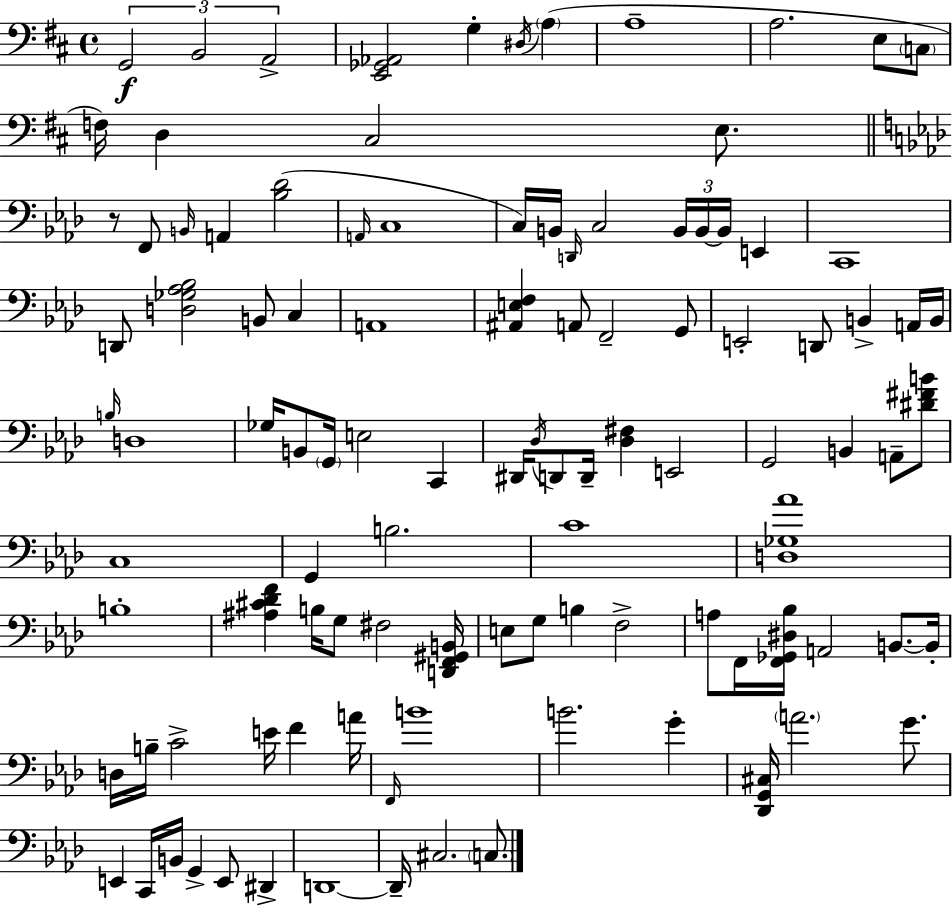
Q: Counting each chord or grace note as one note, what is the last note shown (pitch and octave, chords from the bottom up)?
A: C3